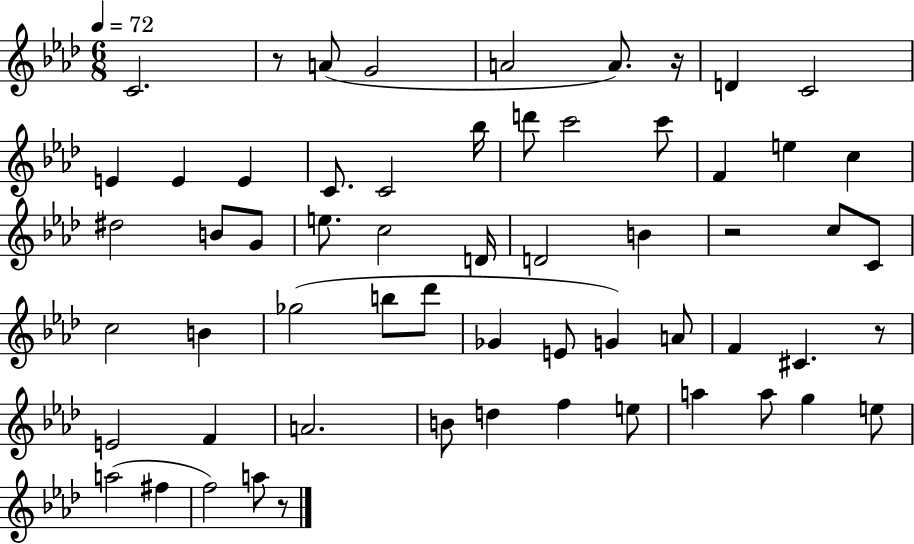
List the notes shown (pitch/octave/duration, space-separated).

C4/h. R/e A4/e G4/h A4/h A4/e. R/s D4/q C4/h E4/q E4/q E4/q C4/e. C4/h Bb5/s D6/e C6/h C6/e F4/q E5/q C5/q D#5/h B4/e G4/e E5/e. C5/h D4/s D4/h B4/q R/h C5/e C4/e C5/h B4/q Gb5/h B5/e Db6/e Gb4/q E4/e G4/q A4/e F4/q C#4/q. R/e E4/h F4/q A4/h. B4/e D5/q F5/q E5/e A5/q A5/e G5/q E5/e A5/h F#5/q F5/h A5/e R/e